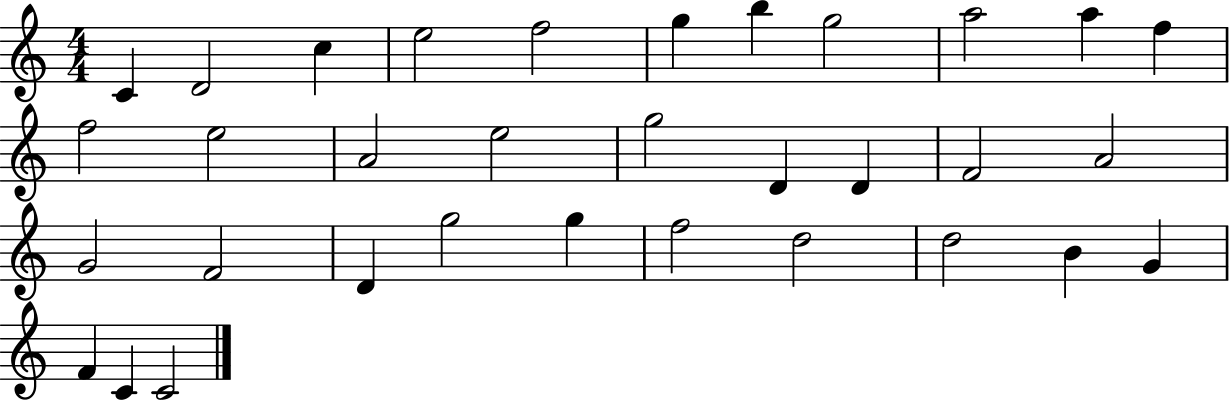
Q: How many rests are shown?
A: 0